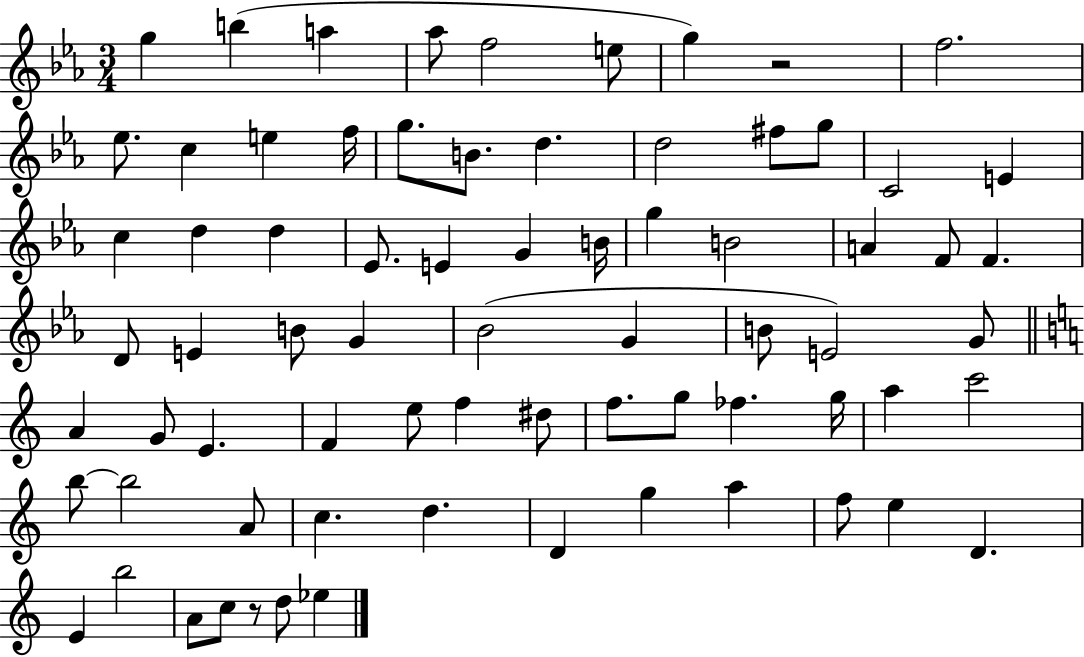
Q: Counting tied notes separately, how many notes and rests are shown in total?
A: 73